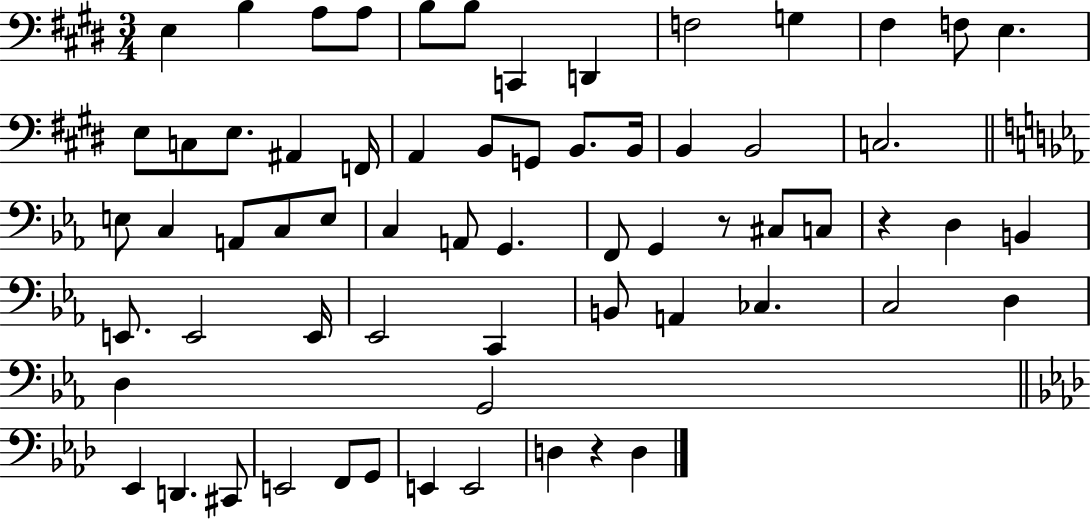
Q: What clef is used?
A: bass